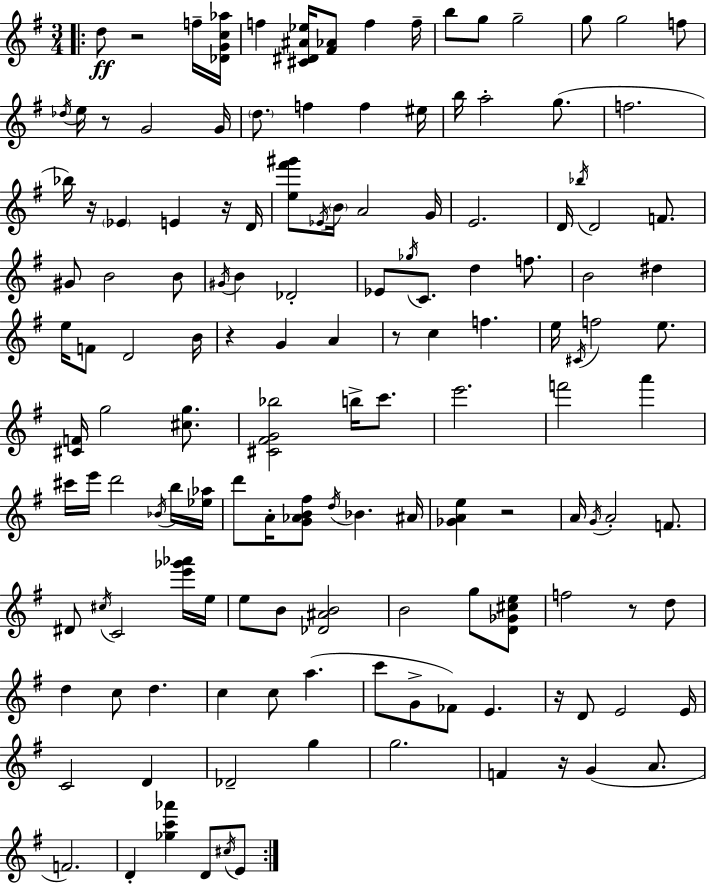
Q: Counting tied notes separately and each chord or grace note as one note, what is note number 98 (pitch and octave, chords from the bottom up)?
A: B4